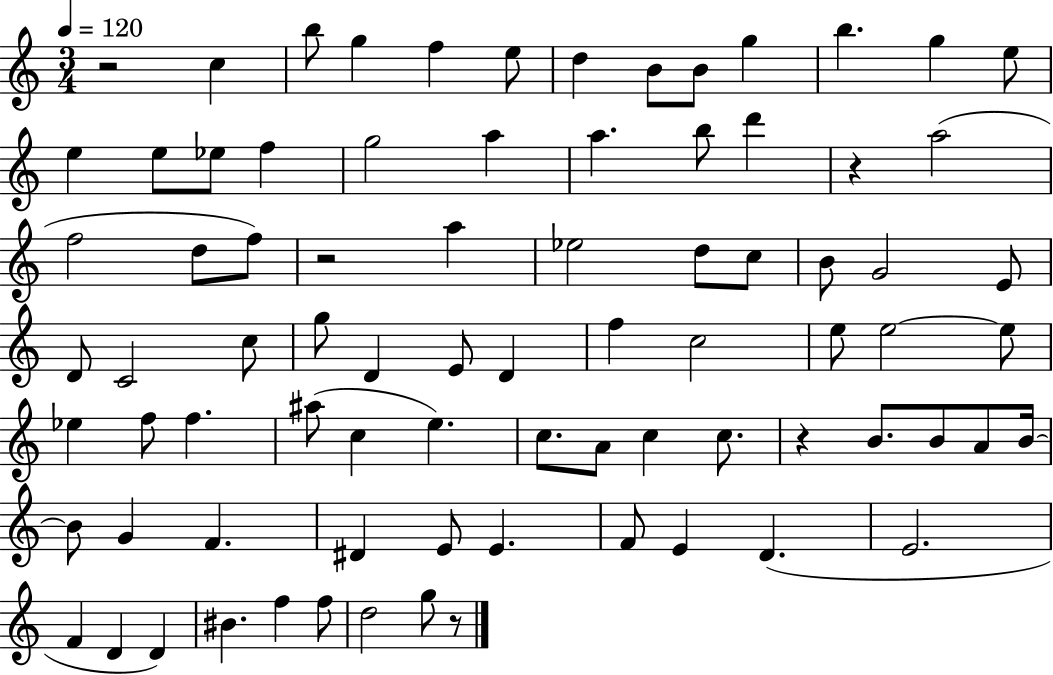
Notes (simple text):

R/h C5/q B5/e G5/q F5/q E5/e D5/q B4/e B4/e G5/q B5/q. G5/q E5/e E5/q E5/e Eb5/e F5/q G5/h A5/q A5/q. B5/e D6/q R/q A5/h F5/h D5/e F5/e R/h A5/q Eb5/h D5/e C5/e B4/e G4/h E4/e D4/e C4/h C5/e G5/e D4/q E4/e D4/q F5/q C5/h E5/e E5/h E5/e Eb5/q F5/e F5/q. A#5/e C5/q E5/q. C5/e. A4/e C5/q C5/e. R/q B4/e. B4/e A4/e B4/s B4/e G4/q F4/q. D#4/q E4/e E4/q. F4/e E4/q D4/q. E4/h. F4/q D4/q D4/q B#4/q. F5/q F5/e D5/h G5/e R/e